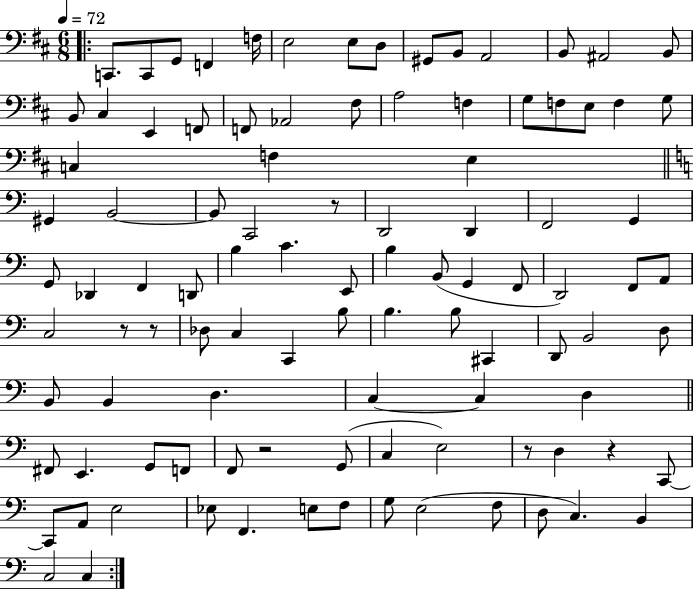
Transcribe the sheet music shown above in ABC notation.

X:1
T:
M:6/8
L:1/8
Q:1/4=72
K:D clef=bass
|: =C,,3/2 =C,, G,, =F,,2 =F,/2 | E,4 E, D, | ^G,, B,, A,,4 | B,, ^A,,4 B,, |
B,, C,2 E,,2 =F,, | =F,, _A,,4 ^F, | A,4 =F,2 | G, =F, E, =F,2 G, |
=C,2 =F,2 E,2 ||
K:Am clef=bass
^G,,2 B,,4- | B,, C,,4 z | D,,4 D,,2 | F,,4 G,,2 |
G,, _D,,2 F,,2 =D,, | B,2 C3 E,, | B,2 (B,, G,,2 F,, | D,,4) F,, A,, |
C,4 z z | _D, C,2 C,,2 B, | B,3 B, ^C,,2 | D,, B,,4 D, |
B,, B,,2 D,3 | C,2- C,2 D,2 ||
K:C clef=bass
^F,, E,,3 G,, =F,, | F,, z4 (G,, | C,2 E,4) | z D,2 z2 C,,- |
C,, A,, E,4 | _E, F,,3 =E, F, | G, (E,4 F, | D, C,3) B,,2 |
C,4 C,2 :|